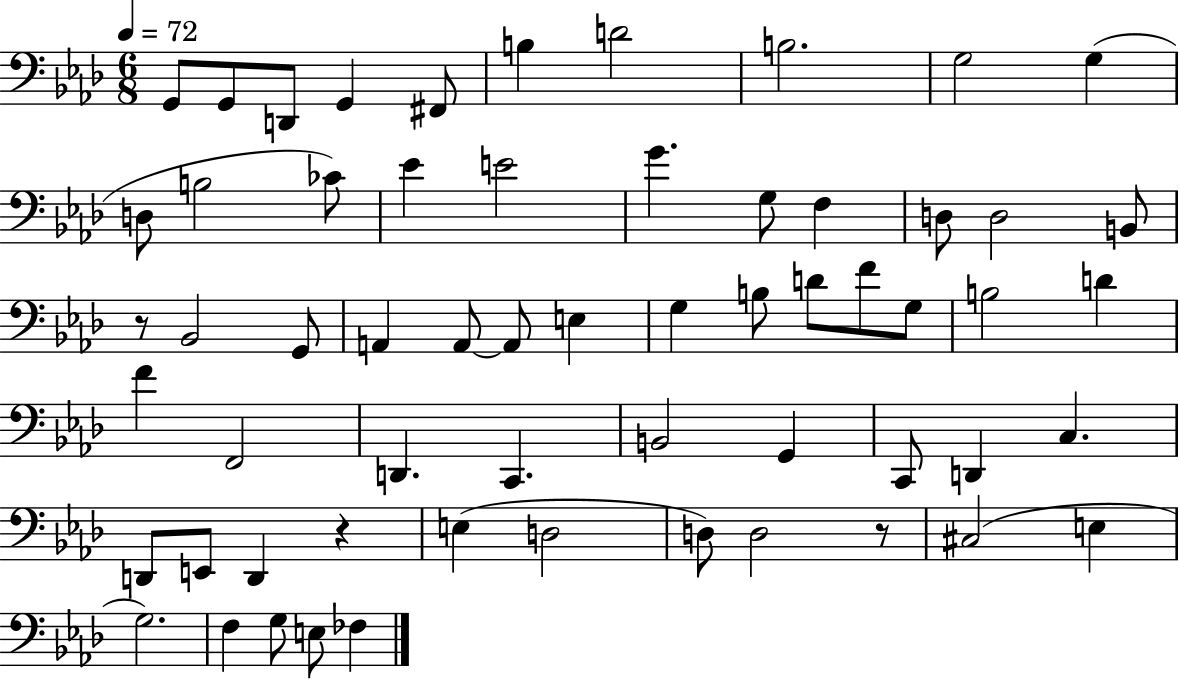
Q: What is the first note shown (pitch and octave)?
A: G2